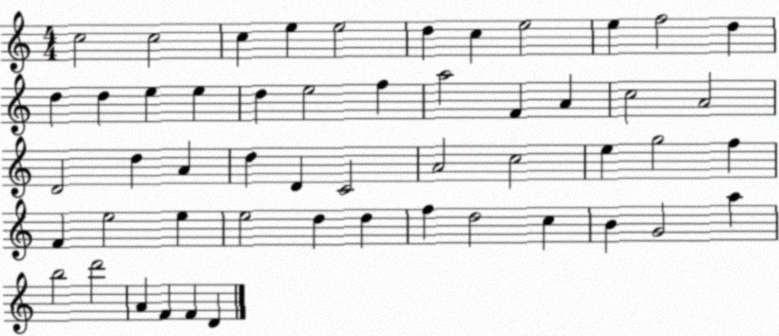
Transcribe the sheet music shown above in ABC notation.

X:1
T:
M:4/4
L:1/8
K:C
c4 c4 | c2 e2 e4 | d2 c2 e4 | e2 f4 d2 |
d2 d2 e2 e2 | d2 e4 f2 | a4 F2 A2 | c4 A4 |
D4 d2 A2 | d2 D2 C4 | A4 c4 | e2 g4 f2 |
F2 e4 e2 | e4 d2 d2 | f2 d4 c2 | B2 G4 a2 |
b4 d'4 | A2 F2 F2 D2 |]